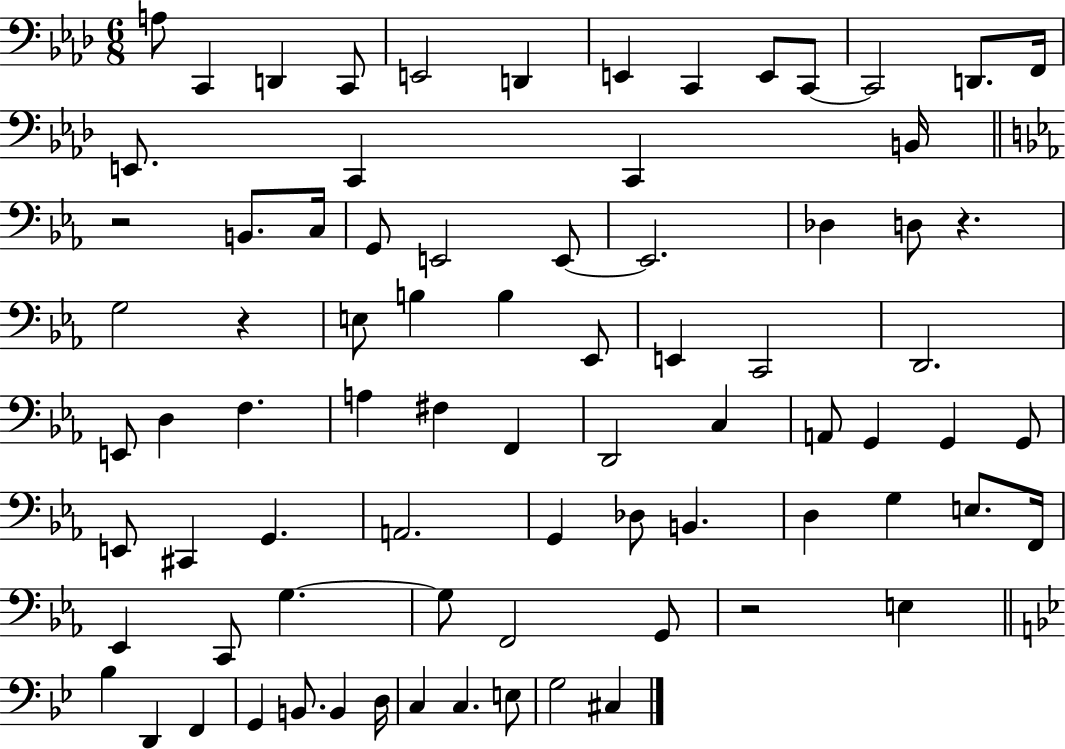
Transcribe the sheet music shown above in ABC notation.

X:1
T:
M:6/8
L:1/8
K:Ab clef=bass
=A, C,,2 =D,,2 C,, | =E,,4 =D,,2 | =E,,2 C,,2 =E,, C,,- | C,,4 =D,,3/2 F,,/2 |
=E,,3/2 C,,2 C,,2 =B,,/2 ||
K:Eb clef=bass
z4 =B,,3/2 C,/2 | G,, =E,,4 =E,,- | =E,,6 | _D,2 =D, z3 |
G,4 z2 | =E, =B,2 =B,2 _E,, | =E,,2 C,,4 | D,,6 |
=E,, D,2 F,3 | =A,2 ^F,2 =F,,2 | D,,4 C,2 | =A,, G,,2 G,,2 G,, |
=E,, ^C,,2 G,,3 | =A,,6 | G,,2 _D, =B,,3 | D,2 G,2 =E,3/2 F,,/2 |
E,,2 C,, G,3- | G, F,,4 G,, | z4 =E,2 ||
K:Bb clef=bass
B,2 D,,2 F,,2 | G,,2 =B,,3/2 =B,,2 D,/2 | C,2 C,3 =E, | G,4 ^C,2 |]